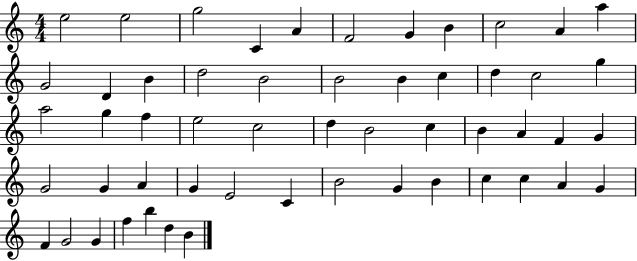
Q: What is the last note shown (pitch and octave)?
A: B4